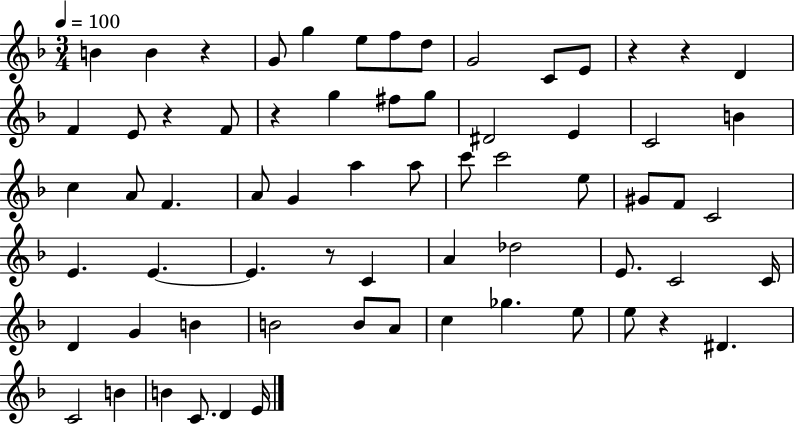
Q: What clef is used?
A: treble